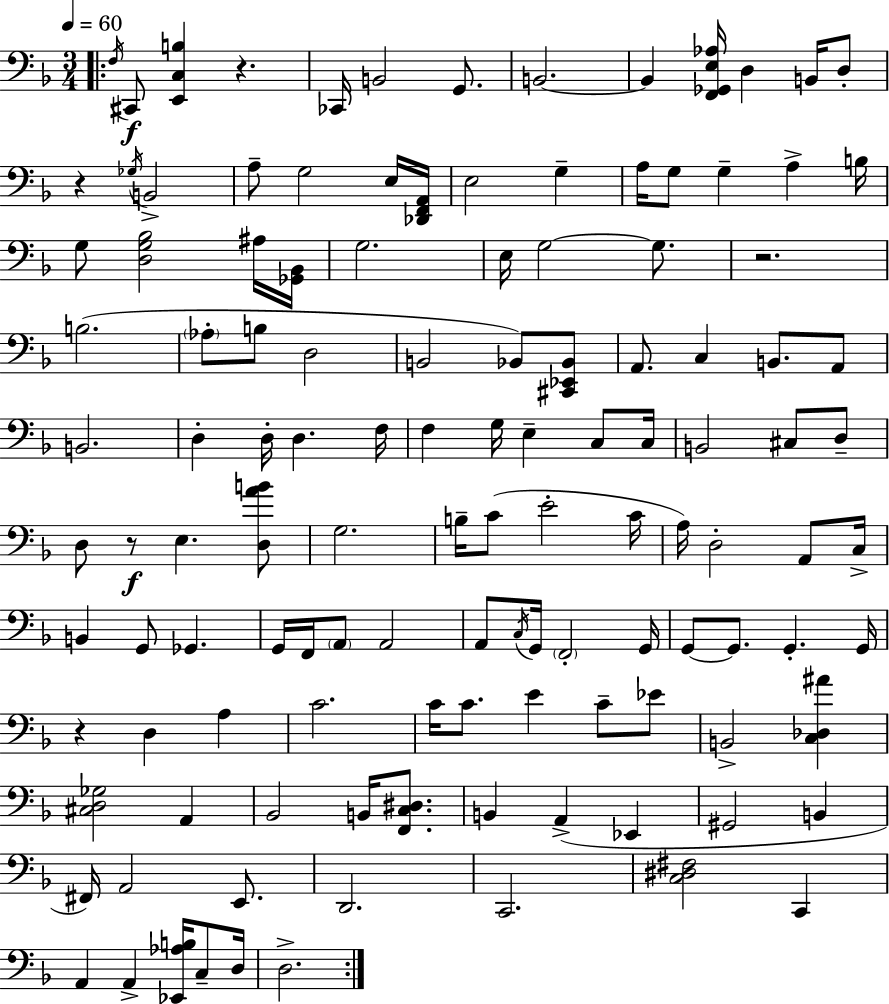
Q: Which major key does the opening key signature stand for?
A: F major